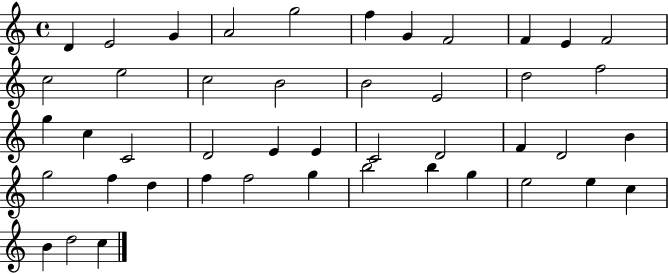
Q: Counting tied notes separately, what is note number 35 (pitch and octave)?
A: F5